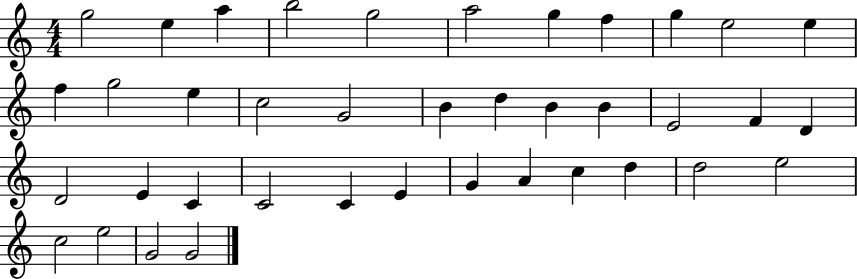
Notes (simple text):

G5/h E5/q A5/q B5/h G5/h A5/h G5/q F5/q G5/q E5/h E5/q F5/q G5/h E5/q C5/h G4/h B4/q D5/q B4/q B4/q E4/h F4/q D4/q D4/h E4/q C4/q C4/h C4/q E4/q G4/q A4/q C5/q D5/q D5/h E5/h C5/h E5/h G4/h G4/h